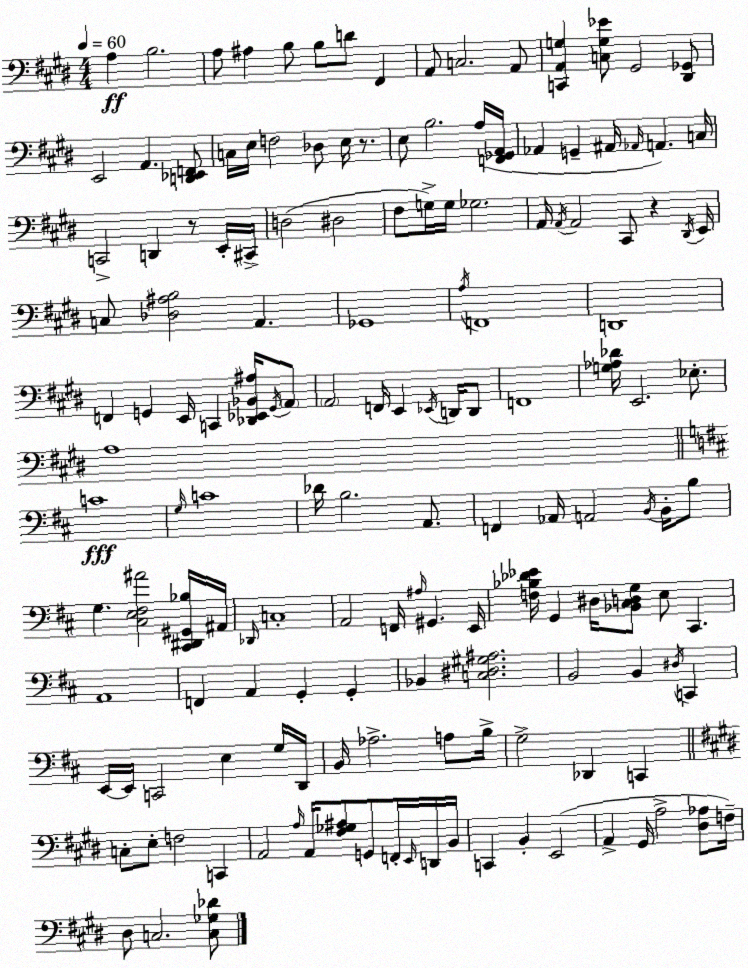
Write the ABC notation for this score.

X:1
T:
M:4/4
L:1/8
Q:1/4=60
K:E clef=bass
!ff!A,2 B,6 | A, ^A,2 B, B, =D F,,2 | A,, =C,6 A,, | [=C,,A,,=G,]2 [=C,=G,_E] ^G,,4 [D,,_G,,] |
E,,4 A,,3 [=D,,_E,,=F,,] | =C,/2 E,/2 =F,4 _D, E,/2 z3/2 | E, B,6 (A,/2 [=F,,_G,,A,,]/2 | _A,,2 !tenuto!=G,,2 ^A,,/2 {_A,,/2} =A,,3) =C,/2 |
!accent!=C,,4 =D,,2 z .E,,/2 !accent!^C,,/2 | (=D,4 ^D,4 | F, !accent!=G,/2) =G,/2 _G,6 | A,,/2 {/A,,/2} A,,4 C,, z2 {/D,,/2} E,,/2 |
=C, [_D,^A,B,]4 =A,,3 | _G,,8 | {/A,/2} =F,,8 | =D,,8 |
=F,,2 =G,,2 E,,/2 =C,,2 [_D,,_E,,_B,,^A,]/2 {/=G,,/2} =A,, | A,,4 =F,,/2 E,,2 {/_E,,/2} =D,,/2 =D,, | =F,,8 | [=G,_A,_D]/2 E,,6 ._E,3/2 |
A,8 ||
K:D clef=bass
!fff!=C8 | {G,/2} =C8 | _D/2 B,6 A,,3/2 | =F,,2 _A,,/2 =A,,4 {/B,,/2} .B,,/2 B, |
G,3 [C,E,F,^A]4 [C,,^D,,^G,,_B,]/2 ^A,,/2 | {_D,,/2} .=C,8 | A,,4 =F,,/2 {^A,/2} ^G,,3 E,,/2 | [=F,_B,_D_E]/2 G,,2 ^D,/2 [_B,,C,=D,G,] =E, C,,3 |
A,,8 | =F,,2 A,,2 .G,,2 .G,,2 | _B,,2 [=C,^D,^G,^A,]6 | B,,4 B,,2 {/^D,/2} =C,,2 |
E,,/2- E,,/2 =C,,4 E,2 G,/2 D,,/2 | B,,/2 !accent!_A,6 =A, !accent!B,/2 | !accent!G,4 _D,,2 =C,,2 ||
K:E clef=bass
.=C, .E, =F,4 =C,,2 | A,,4 {A,/2} A,,/2 [F,_G,^A,] =G,, .=F,,/2 {E,,/2} =D,,/2 B,,/2 | =C,,2 .B,,2 (E,,4 | !accent!A,,2 G,,/2 !accent!A,4 [D,_A,] !tenuto!=F,/2) |
D, =C,6 [=C,_G,_D] |]